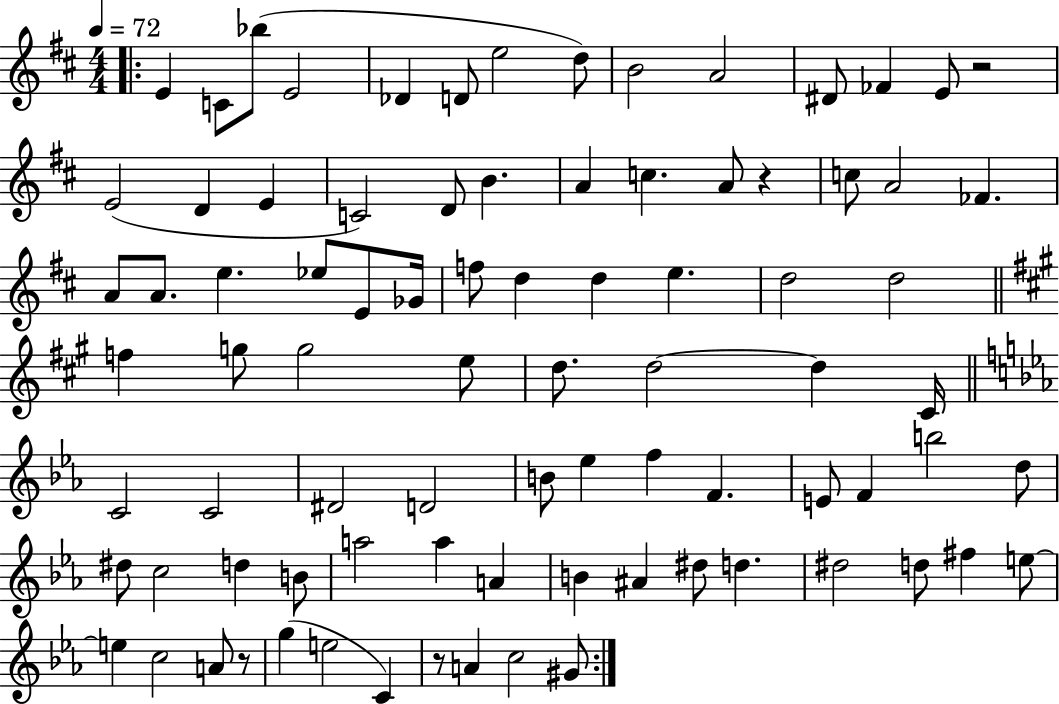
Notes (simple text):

E4/q C4/e Bb5/e E4/h Db4/q D4/e E5/h D5/e B4/h A4/h D#4/e Fb4/q E4/e R/h E4/h D4/q E4/q C4/h D4/e B4/q. A4/q C5/q. A4/e R/q C5/e A4/h Fb4/q. A4/e A4/e. E5/q. Eb5/e E4/e Gb4/s F5/e D5/q D5/q E5/q. D5/h D5/h F5/q G5/e G5/h E5/e D5/e. D5/h D5/q C#4/s C4/h C4/h D#4/h D4/h B4/e Eb5/q F5/q F4/q. E4/e F4/q B5/h D5/e D#5/e C5/h D5/q B4/e A5/h A5/q A4/q B4/q A#4/q D#5/e D5/q. D#5/h D5/e F#5/q E5/e E5/q C5/h A4/e R/e G5/q E5/h C4/q R/e A4/q C5/h G#4/e